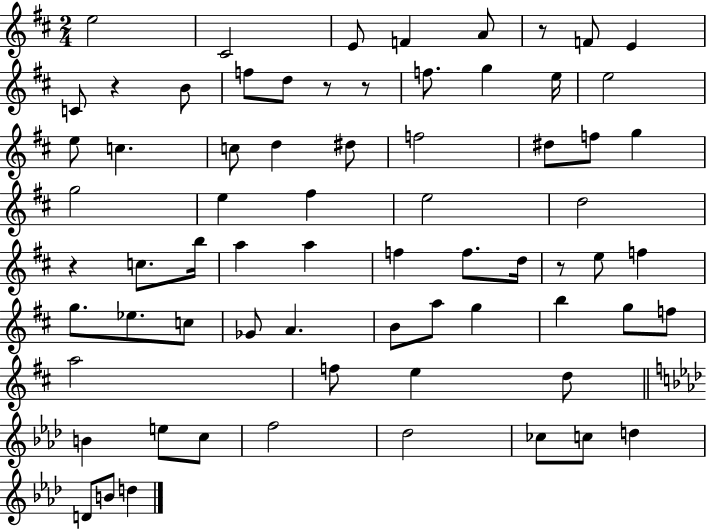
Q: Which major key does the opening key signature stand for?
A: D major